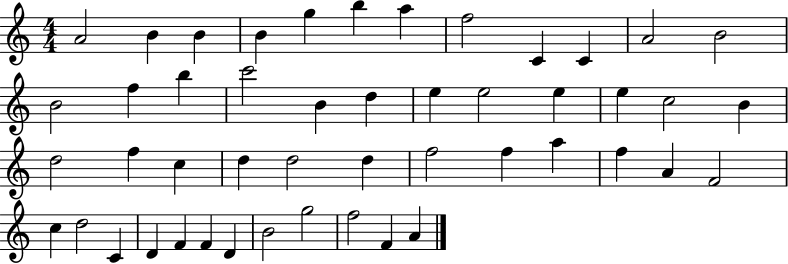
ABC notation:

X:1
T:
M:4/4
L:1/8
K:C
A4 B2 B2 | B2 g2 b2 a2 | f4 C2 C2 | A4 B4 |
B4 f2 b2 | c'4 B2 d2 | e2 e4 e2 | e2 c4 B2 |
d4 f2 c2 | d2 d4 d2 | f4 f2 a2 | f2 A2 F4 |
c2 d4 C2 | D2 F2 F2 D2 | B4 g4 | f4 F2 A2 |]